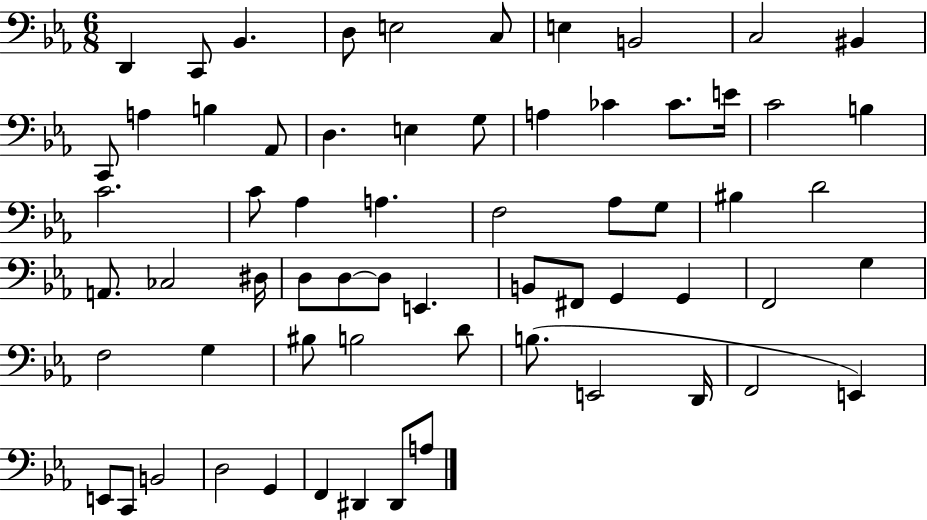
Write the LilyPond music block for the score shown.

{
  \clef bass
  \numericTimeSignature
  \time 6/8
  \key ees \major
  d,4 c,8 bes,4. | d8 e2 c8 | e4 b,2 | c2 bis,4 | \break c,8 a4 b4 aes,8 | d4. e4 g8 | a4 ces'4 ces'8. e'16 | c'2 b4 | \break c'2. | c'8 aes4 a4. | f2 aes8 g8 | bis4 d'2 | \break a,8. ces2 dis16 | d8 d8~ d8 e,4. | b,8 fis,8 g,4 g,4 | f,2 g4 | \break f2 g4 | bis8 b2 d'8 | b8.( e,2 d,16 | f,2 e,4) | \break e,8 c,8 b,2 | d2 g,4 | f,4 dis,4 dis,8 a8 | \bar "|."
}